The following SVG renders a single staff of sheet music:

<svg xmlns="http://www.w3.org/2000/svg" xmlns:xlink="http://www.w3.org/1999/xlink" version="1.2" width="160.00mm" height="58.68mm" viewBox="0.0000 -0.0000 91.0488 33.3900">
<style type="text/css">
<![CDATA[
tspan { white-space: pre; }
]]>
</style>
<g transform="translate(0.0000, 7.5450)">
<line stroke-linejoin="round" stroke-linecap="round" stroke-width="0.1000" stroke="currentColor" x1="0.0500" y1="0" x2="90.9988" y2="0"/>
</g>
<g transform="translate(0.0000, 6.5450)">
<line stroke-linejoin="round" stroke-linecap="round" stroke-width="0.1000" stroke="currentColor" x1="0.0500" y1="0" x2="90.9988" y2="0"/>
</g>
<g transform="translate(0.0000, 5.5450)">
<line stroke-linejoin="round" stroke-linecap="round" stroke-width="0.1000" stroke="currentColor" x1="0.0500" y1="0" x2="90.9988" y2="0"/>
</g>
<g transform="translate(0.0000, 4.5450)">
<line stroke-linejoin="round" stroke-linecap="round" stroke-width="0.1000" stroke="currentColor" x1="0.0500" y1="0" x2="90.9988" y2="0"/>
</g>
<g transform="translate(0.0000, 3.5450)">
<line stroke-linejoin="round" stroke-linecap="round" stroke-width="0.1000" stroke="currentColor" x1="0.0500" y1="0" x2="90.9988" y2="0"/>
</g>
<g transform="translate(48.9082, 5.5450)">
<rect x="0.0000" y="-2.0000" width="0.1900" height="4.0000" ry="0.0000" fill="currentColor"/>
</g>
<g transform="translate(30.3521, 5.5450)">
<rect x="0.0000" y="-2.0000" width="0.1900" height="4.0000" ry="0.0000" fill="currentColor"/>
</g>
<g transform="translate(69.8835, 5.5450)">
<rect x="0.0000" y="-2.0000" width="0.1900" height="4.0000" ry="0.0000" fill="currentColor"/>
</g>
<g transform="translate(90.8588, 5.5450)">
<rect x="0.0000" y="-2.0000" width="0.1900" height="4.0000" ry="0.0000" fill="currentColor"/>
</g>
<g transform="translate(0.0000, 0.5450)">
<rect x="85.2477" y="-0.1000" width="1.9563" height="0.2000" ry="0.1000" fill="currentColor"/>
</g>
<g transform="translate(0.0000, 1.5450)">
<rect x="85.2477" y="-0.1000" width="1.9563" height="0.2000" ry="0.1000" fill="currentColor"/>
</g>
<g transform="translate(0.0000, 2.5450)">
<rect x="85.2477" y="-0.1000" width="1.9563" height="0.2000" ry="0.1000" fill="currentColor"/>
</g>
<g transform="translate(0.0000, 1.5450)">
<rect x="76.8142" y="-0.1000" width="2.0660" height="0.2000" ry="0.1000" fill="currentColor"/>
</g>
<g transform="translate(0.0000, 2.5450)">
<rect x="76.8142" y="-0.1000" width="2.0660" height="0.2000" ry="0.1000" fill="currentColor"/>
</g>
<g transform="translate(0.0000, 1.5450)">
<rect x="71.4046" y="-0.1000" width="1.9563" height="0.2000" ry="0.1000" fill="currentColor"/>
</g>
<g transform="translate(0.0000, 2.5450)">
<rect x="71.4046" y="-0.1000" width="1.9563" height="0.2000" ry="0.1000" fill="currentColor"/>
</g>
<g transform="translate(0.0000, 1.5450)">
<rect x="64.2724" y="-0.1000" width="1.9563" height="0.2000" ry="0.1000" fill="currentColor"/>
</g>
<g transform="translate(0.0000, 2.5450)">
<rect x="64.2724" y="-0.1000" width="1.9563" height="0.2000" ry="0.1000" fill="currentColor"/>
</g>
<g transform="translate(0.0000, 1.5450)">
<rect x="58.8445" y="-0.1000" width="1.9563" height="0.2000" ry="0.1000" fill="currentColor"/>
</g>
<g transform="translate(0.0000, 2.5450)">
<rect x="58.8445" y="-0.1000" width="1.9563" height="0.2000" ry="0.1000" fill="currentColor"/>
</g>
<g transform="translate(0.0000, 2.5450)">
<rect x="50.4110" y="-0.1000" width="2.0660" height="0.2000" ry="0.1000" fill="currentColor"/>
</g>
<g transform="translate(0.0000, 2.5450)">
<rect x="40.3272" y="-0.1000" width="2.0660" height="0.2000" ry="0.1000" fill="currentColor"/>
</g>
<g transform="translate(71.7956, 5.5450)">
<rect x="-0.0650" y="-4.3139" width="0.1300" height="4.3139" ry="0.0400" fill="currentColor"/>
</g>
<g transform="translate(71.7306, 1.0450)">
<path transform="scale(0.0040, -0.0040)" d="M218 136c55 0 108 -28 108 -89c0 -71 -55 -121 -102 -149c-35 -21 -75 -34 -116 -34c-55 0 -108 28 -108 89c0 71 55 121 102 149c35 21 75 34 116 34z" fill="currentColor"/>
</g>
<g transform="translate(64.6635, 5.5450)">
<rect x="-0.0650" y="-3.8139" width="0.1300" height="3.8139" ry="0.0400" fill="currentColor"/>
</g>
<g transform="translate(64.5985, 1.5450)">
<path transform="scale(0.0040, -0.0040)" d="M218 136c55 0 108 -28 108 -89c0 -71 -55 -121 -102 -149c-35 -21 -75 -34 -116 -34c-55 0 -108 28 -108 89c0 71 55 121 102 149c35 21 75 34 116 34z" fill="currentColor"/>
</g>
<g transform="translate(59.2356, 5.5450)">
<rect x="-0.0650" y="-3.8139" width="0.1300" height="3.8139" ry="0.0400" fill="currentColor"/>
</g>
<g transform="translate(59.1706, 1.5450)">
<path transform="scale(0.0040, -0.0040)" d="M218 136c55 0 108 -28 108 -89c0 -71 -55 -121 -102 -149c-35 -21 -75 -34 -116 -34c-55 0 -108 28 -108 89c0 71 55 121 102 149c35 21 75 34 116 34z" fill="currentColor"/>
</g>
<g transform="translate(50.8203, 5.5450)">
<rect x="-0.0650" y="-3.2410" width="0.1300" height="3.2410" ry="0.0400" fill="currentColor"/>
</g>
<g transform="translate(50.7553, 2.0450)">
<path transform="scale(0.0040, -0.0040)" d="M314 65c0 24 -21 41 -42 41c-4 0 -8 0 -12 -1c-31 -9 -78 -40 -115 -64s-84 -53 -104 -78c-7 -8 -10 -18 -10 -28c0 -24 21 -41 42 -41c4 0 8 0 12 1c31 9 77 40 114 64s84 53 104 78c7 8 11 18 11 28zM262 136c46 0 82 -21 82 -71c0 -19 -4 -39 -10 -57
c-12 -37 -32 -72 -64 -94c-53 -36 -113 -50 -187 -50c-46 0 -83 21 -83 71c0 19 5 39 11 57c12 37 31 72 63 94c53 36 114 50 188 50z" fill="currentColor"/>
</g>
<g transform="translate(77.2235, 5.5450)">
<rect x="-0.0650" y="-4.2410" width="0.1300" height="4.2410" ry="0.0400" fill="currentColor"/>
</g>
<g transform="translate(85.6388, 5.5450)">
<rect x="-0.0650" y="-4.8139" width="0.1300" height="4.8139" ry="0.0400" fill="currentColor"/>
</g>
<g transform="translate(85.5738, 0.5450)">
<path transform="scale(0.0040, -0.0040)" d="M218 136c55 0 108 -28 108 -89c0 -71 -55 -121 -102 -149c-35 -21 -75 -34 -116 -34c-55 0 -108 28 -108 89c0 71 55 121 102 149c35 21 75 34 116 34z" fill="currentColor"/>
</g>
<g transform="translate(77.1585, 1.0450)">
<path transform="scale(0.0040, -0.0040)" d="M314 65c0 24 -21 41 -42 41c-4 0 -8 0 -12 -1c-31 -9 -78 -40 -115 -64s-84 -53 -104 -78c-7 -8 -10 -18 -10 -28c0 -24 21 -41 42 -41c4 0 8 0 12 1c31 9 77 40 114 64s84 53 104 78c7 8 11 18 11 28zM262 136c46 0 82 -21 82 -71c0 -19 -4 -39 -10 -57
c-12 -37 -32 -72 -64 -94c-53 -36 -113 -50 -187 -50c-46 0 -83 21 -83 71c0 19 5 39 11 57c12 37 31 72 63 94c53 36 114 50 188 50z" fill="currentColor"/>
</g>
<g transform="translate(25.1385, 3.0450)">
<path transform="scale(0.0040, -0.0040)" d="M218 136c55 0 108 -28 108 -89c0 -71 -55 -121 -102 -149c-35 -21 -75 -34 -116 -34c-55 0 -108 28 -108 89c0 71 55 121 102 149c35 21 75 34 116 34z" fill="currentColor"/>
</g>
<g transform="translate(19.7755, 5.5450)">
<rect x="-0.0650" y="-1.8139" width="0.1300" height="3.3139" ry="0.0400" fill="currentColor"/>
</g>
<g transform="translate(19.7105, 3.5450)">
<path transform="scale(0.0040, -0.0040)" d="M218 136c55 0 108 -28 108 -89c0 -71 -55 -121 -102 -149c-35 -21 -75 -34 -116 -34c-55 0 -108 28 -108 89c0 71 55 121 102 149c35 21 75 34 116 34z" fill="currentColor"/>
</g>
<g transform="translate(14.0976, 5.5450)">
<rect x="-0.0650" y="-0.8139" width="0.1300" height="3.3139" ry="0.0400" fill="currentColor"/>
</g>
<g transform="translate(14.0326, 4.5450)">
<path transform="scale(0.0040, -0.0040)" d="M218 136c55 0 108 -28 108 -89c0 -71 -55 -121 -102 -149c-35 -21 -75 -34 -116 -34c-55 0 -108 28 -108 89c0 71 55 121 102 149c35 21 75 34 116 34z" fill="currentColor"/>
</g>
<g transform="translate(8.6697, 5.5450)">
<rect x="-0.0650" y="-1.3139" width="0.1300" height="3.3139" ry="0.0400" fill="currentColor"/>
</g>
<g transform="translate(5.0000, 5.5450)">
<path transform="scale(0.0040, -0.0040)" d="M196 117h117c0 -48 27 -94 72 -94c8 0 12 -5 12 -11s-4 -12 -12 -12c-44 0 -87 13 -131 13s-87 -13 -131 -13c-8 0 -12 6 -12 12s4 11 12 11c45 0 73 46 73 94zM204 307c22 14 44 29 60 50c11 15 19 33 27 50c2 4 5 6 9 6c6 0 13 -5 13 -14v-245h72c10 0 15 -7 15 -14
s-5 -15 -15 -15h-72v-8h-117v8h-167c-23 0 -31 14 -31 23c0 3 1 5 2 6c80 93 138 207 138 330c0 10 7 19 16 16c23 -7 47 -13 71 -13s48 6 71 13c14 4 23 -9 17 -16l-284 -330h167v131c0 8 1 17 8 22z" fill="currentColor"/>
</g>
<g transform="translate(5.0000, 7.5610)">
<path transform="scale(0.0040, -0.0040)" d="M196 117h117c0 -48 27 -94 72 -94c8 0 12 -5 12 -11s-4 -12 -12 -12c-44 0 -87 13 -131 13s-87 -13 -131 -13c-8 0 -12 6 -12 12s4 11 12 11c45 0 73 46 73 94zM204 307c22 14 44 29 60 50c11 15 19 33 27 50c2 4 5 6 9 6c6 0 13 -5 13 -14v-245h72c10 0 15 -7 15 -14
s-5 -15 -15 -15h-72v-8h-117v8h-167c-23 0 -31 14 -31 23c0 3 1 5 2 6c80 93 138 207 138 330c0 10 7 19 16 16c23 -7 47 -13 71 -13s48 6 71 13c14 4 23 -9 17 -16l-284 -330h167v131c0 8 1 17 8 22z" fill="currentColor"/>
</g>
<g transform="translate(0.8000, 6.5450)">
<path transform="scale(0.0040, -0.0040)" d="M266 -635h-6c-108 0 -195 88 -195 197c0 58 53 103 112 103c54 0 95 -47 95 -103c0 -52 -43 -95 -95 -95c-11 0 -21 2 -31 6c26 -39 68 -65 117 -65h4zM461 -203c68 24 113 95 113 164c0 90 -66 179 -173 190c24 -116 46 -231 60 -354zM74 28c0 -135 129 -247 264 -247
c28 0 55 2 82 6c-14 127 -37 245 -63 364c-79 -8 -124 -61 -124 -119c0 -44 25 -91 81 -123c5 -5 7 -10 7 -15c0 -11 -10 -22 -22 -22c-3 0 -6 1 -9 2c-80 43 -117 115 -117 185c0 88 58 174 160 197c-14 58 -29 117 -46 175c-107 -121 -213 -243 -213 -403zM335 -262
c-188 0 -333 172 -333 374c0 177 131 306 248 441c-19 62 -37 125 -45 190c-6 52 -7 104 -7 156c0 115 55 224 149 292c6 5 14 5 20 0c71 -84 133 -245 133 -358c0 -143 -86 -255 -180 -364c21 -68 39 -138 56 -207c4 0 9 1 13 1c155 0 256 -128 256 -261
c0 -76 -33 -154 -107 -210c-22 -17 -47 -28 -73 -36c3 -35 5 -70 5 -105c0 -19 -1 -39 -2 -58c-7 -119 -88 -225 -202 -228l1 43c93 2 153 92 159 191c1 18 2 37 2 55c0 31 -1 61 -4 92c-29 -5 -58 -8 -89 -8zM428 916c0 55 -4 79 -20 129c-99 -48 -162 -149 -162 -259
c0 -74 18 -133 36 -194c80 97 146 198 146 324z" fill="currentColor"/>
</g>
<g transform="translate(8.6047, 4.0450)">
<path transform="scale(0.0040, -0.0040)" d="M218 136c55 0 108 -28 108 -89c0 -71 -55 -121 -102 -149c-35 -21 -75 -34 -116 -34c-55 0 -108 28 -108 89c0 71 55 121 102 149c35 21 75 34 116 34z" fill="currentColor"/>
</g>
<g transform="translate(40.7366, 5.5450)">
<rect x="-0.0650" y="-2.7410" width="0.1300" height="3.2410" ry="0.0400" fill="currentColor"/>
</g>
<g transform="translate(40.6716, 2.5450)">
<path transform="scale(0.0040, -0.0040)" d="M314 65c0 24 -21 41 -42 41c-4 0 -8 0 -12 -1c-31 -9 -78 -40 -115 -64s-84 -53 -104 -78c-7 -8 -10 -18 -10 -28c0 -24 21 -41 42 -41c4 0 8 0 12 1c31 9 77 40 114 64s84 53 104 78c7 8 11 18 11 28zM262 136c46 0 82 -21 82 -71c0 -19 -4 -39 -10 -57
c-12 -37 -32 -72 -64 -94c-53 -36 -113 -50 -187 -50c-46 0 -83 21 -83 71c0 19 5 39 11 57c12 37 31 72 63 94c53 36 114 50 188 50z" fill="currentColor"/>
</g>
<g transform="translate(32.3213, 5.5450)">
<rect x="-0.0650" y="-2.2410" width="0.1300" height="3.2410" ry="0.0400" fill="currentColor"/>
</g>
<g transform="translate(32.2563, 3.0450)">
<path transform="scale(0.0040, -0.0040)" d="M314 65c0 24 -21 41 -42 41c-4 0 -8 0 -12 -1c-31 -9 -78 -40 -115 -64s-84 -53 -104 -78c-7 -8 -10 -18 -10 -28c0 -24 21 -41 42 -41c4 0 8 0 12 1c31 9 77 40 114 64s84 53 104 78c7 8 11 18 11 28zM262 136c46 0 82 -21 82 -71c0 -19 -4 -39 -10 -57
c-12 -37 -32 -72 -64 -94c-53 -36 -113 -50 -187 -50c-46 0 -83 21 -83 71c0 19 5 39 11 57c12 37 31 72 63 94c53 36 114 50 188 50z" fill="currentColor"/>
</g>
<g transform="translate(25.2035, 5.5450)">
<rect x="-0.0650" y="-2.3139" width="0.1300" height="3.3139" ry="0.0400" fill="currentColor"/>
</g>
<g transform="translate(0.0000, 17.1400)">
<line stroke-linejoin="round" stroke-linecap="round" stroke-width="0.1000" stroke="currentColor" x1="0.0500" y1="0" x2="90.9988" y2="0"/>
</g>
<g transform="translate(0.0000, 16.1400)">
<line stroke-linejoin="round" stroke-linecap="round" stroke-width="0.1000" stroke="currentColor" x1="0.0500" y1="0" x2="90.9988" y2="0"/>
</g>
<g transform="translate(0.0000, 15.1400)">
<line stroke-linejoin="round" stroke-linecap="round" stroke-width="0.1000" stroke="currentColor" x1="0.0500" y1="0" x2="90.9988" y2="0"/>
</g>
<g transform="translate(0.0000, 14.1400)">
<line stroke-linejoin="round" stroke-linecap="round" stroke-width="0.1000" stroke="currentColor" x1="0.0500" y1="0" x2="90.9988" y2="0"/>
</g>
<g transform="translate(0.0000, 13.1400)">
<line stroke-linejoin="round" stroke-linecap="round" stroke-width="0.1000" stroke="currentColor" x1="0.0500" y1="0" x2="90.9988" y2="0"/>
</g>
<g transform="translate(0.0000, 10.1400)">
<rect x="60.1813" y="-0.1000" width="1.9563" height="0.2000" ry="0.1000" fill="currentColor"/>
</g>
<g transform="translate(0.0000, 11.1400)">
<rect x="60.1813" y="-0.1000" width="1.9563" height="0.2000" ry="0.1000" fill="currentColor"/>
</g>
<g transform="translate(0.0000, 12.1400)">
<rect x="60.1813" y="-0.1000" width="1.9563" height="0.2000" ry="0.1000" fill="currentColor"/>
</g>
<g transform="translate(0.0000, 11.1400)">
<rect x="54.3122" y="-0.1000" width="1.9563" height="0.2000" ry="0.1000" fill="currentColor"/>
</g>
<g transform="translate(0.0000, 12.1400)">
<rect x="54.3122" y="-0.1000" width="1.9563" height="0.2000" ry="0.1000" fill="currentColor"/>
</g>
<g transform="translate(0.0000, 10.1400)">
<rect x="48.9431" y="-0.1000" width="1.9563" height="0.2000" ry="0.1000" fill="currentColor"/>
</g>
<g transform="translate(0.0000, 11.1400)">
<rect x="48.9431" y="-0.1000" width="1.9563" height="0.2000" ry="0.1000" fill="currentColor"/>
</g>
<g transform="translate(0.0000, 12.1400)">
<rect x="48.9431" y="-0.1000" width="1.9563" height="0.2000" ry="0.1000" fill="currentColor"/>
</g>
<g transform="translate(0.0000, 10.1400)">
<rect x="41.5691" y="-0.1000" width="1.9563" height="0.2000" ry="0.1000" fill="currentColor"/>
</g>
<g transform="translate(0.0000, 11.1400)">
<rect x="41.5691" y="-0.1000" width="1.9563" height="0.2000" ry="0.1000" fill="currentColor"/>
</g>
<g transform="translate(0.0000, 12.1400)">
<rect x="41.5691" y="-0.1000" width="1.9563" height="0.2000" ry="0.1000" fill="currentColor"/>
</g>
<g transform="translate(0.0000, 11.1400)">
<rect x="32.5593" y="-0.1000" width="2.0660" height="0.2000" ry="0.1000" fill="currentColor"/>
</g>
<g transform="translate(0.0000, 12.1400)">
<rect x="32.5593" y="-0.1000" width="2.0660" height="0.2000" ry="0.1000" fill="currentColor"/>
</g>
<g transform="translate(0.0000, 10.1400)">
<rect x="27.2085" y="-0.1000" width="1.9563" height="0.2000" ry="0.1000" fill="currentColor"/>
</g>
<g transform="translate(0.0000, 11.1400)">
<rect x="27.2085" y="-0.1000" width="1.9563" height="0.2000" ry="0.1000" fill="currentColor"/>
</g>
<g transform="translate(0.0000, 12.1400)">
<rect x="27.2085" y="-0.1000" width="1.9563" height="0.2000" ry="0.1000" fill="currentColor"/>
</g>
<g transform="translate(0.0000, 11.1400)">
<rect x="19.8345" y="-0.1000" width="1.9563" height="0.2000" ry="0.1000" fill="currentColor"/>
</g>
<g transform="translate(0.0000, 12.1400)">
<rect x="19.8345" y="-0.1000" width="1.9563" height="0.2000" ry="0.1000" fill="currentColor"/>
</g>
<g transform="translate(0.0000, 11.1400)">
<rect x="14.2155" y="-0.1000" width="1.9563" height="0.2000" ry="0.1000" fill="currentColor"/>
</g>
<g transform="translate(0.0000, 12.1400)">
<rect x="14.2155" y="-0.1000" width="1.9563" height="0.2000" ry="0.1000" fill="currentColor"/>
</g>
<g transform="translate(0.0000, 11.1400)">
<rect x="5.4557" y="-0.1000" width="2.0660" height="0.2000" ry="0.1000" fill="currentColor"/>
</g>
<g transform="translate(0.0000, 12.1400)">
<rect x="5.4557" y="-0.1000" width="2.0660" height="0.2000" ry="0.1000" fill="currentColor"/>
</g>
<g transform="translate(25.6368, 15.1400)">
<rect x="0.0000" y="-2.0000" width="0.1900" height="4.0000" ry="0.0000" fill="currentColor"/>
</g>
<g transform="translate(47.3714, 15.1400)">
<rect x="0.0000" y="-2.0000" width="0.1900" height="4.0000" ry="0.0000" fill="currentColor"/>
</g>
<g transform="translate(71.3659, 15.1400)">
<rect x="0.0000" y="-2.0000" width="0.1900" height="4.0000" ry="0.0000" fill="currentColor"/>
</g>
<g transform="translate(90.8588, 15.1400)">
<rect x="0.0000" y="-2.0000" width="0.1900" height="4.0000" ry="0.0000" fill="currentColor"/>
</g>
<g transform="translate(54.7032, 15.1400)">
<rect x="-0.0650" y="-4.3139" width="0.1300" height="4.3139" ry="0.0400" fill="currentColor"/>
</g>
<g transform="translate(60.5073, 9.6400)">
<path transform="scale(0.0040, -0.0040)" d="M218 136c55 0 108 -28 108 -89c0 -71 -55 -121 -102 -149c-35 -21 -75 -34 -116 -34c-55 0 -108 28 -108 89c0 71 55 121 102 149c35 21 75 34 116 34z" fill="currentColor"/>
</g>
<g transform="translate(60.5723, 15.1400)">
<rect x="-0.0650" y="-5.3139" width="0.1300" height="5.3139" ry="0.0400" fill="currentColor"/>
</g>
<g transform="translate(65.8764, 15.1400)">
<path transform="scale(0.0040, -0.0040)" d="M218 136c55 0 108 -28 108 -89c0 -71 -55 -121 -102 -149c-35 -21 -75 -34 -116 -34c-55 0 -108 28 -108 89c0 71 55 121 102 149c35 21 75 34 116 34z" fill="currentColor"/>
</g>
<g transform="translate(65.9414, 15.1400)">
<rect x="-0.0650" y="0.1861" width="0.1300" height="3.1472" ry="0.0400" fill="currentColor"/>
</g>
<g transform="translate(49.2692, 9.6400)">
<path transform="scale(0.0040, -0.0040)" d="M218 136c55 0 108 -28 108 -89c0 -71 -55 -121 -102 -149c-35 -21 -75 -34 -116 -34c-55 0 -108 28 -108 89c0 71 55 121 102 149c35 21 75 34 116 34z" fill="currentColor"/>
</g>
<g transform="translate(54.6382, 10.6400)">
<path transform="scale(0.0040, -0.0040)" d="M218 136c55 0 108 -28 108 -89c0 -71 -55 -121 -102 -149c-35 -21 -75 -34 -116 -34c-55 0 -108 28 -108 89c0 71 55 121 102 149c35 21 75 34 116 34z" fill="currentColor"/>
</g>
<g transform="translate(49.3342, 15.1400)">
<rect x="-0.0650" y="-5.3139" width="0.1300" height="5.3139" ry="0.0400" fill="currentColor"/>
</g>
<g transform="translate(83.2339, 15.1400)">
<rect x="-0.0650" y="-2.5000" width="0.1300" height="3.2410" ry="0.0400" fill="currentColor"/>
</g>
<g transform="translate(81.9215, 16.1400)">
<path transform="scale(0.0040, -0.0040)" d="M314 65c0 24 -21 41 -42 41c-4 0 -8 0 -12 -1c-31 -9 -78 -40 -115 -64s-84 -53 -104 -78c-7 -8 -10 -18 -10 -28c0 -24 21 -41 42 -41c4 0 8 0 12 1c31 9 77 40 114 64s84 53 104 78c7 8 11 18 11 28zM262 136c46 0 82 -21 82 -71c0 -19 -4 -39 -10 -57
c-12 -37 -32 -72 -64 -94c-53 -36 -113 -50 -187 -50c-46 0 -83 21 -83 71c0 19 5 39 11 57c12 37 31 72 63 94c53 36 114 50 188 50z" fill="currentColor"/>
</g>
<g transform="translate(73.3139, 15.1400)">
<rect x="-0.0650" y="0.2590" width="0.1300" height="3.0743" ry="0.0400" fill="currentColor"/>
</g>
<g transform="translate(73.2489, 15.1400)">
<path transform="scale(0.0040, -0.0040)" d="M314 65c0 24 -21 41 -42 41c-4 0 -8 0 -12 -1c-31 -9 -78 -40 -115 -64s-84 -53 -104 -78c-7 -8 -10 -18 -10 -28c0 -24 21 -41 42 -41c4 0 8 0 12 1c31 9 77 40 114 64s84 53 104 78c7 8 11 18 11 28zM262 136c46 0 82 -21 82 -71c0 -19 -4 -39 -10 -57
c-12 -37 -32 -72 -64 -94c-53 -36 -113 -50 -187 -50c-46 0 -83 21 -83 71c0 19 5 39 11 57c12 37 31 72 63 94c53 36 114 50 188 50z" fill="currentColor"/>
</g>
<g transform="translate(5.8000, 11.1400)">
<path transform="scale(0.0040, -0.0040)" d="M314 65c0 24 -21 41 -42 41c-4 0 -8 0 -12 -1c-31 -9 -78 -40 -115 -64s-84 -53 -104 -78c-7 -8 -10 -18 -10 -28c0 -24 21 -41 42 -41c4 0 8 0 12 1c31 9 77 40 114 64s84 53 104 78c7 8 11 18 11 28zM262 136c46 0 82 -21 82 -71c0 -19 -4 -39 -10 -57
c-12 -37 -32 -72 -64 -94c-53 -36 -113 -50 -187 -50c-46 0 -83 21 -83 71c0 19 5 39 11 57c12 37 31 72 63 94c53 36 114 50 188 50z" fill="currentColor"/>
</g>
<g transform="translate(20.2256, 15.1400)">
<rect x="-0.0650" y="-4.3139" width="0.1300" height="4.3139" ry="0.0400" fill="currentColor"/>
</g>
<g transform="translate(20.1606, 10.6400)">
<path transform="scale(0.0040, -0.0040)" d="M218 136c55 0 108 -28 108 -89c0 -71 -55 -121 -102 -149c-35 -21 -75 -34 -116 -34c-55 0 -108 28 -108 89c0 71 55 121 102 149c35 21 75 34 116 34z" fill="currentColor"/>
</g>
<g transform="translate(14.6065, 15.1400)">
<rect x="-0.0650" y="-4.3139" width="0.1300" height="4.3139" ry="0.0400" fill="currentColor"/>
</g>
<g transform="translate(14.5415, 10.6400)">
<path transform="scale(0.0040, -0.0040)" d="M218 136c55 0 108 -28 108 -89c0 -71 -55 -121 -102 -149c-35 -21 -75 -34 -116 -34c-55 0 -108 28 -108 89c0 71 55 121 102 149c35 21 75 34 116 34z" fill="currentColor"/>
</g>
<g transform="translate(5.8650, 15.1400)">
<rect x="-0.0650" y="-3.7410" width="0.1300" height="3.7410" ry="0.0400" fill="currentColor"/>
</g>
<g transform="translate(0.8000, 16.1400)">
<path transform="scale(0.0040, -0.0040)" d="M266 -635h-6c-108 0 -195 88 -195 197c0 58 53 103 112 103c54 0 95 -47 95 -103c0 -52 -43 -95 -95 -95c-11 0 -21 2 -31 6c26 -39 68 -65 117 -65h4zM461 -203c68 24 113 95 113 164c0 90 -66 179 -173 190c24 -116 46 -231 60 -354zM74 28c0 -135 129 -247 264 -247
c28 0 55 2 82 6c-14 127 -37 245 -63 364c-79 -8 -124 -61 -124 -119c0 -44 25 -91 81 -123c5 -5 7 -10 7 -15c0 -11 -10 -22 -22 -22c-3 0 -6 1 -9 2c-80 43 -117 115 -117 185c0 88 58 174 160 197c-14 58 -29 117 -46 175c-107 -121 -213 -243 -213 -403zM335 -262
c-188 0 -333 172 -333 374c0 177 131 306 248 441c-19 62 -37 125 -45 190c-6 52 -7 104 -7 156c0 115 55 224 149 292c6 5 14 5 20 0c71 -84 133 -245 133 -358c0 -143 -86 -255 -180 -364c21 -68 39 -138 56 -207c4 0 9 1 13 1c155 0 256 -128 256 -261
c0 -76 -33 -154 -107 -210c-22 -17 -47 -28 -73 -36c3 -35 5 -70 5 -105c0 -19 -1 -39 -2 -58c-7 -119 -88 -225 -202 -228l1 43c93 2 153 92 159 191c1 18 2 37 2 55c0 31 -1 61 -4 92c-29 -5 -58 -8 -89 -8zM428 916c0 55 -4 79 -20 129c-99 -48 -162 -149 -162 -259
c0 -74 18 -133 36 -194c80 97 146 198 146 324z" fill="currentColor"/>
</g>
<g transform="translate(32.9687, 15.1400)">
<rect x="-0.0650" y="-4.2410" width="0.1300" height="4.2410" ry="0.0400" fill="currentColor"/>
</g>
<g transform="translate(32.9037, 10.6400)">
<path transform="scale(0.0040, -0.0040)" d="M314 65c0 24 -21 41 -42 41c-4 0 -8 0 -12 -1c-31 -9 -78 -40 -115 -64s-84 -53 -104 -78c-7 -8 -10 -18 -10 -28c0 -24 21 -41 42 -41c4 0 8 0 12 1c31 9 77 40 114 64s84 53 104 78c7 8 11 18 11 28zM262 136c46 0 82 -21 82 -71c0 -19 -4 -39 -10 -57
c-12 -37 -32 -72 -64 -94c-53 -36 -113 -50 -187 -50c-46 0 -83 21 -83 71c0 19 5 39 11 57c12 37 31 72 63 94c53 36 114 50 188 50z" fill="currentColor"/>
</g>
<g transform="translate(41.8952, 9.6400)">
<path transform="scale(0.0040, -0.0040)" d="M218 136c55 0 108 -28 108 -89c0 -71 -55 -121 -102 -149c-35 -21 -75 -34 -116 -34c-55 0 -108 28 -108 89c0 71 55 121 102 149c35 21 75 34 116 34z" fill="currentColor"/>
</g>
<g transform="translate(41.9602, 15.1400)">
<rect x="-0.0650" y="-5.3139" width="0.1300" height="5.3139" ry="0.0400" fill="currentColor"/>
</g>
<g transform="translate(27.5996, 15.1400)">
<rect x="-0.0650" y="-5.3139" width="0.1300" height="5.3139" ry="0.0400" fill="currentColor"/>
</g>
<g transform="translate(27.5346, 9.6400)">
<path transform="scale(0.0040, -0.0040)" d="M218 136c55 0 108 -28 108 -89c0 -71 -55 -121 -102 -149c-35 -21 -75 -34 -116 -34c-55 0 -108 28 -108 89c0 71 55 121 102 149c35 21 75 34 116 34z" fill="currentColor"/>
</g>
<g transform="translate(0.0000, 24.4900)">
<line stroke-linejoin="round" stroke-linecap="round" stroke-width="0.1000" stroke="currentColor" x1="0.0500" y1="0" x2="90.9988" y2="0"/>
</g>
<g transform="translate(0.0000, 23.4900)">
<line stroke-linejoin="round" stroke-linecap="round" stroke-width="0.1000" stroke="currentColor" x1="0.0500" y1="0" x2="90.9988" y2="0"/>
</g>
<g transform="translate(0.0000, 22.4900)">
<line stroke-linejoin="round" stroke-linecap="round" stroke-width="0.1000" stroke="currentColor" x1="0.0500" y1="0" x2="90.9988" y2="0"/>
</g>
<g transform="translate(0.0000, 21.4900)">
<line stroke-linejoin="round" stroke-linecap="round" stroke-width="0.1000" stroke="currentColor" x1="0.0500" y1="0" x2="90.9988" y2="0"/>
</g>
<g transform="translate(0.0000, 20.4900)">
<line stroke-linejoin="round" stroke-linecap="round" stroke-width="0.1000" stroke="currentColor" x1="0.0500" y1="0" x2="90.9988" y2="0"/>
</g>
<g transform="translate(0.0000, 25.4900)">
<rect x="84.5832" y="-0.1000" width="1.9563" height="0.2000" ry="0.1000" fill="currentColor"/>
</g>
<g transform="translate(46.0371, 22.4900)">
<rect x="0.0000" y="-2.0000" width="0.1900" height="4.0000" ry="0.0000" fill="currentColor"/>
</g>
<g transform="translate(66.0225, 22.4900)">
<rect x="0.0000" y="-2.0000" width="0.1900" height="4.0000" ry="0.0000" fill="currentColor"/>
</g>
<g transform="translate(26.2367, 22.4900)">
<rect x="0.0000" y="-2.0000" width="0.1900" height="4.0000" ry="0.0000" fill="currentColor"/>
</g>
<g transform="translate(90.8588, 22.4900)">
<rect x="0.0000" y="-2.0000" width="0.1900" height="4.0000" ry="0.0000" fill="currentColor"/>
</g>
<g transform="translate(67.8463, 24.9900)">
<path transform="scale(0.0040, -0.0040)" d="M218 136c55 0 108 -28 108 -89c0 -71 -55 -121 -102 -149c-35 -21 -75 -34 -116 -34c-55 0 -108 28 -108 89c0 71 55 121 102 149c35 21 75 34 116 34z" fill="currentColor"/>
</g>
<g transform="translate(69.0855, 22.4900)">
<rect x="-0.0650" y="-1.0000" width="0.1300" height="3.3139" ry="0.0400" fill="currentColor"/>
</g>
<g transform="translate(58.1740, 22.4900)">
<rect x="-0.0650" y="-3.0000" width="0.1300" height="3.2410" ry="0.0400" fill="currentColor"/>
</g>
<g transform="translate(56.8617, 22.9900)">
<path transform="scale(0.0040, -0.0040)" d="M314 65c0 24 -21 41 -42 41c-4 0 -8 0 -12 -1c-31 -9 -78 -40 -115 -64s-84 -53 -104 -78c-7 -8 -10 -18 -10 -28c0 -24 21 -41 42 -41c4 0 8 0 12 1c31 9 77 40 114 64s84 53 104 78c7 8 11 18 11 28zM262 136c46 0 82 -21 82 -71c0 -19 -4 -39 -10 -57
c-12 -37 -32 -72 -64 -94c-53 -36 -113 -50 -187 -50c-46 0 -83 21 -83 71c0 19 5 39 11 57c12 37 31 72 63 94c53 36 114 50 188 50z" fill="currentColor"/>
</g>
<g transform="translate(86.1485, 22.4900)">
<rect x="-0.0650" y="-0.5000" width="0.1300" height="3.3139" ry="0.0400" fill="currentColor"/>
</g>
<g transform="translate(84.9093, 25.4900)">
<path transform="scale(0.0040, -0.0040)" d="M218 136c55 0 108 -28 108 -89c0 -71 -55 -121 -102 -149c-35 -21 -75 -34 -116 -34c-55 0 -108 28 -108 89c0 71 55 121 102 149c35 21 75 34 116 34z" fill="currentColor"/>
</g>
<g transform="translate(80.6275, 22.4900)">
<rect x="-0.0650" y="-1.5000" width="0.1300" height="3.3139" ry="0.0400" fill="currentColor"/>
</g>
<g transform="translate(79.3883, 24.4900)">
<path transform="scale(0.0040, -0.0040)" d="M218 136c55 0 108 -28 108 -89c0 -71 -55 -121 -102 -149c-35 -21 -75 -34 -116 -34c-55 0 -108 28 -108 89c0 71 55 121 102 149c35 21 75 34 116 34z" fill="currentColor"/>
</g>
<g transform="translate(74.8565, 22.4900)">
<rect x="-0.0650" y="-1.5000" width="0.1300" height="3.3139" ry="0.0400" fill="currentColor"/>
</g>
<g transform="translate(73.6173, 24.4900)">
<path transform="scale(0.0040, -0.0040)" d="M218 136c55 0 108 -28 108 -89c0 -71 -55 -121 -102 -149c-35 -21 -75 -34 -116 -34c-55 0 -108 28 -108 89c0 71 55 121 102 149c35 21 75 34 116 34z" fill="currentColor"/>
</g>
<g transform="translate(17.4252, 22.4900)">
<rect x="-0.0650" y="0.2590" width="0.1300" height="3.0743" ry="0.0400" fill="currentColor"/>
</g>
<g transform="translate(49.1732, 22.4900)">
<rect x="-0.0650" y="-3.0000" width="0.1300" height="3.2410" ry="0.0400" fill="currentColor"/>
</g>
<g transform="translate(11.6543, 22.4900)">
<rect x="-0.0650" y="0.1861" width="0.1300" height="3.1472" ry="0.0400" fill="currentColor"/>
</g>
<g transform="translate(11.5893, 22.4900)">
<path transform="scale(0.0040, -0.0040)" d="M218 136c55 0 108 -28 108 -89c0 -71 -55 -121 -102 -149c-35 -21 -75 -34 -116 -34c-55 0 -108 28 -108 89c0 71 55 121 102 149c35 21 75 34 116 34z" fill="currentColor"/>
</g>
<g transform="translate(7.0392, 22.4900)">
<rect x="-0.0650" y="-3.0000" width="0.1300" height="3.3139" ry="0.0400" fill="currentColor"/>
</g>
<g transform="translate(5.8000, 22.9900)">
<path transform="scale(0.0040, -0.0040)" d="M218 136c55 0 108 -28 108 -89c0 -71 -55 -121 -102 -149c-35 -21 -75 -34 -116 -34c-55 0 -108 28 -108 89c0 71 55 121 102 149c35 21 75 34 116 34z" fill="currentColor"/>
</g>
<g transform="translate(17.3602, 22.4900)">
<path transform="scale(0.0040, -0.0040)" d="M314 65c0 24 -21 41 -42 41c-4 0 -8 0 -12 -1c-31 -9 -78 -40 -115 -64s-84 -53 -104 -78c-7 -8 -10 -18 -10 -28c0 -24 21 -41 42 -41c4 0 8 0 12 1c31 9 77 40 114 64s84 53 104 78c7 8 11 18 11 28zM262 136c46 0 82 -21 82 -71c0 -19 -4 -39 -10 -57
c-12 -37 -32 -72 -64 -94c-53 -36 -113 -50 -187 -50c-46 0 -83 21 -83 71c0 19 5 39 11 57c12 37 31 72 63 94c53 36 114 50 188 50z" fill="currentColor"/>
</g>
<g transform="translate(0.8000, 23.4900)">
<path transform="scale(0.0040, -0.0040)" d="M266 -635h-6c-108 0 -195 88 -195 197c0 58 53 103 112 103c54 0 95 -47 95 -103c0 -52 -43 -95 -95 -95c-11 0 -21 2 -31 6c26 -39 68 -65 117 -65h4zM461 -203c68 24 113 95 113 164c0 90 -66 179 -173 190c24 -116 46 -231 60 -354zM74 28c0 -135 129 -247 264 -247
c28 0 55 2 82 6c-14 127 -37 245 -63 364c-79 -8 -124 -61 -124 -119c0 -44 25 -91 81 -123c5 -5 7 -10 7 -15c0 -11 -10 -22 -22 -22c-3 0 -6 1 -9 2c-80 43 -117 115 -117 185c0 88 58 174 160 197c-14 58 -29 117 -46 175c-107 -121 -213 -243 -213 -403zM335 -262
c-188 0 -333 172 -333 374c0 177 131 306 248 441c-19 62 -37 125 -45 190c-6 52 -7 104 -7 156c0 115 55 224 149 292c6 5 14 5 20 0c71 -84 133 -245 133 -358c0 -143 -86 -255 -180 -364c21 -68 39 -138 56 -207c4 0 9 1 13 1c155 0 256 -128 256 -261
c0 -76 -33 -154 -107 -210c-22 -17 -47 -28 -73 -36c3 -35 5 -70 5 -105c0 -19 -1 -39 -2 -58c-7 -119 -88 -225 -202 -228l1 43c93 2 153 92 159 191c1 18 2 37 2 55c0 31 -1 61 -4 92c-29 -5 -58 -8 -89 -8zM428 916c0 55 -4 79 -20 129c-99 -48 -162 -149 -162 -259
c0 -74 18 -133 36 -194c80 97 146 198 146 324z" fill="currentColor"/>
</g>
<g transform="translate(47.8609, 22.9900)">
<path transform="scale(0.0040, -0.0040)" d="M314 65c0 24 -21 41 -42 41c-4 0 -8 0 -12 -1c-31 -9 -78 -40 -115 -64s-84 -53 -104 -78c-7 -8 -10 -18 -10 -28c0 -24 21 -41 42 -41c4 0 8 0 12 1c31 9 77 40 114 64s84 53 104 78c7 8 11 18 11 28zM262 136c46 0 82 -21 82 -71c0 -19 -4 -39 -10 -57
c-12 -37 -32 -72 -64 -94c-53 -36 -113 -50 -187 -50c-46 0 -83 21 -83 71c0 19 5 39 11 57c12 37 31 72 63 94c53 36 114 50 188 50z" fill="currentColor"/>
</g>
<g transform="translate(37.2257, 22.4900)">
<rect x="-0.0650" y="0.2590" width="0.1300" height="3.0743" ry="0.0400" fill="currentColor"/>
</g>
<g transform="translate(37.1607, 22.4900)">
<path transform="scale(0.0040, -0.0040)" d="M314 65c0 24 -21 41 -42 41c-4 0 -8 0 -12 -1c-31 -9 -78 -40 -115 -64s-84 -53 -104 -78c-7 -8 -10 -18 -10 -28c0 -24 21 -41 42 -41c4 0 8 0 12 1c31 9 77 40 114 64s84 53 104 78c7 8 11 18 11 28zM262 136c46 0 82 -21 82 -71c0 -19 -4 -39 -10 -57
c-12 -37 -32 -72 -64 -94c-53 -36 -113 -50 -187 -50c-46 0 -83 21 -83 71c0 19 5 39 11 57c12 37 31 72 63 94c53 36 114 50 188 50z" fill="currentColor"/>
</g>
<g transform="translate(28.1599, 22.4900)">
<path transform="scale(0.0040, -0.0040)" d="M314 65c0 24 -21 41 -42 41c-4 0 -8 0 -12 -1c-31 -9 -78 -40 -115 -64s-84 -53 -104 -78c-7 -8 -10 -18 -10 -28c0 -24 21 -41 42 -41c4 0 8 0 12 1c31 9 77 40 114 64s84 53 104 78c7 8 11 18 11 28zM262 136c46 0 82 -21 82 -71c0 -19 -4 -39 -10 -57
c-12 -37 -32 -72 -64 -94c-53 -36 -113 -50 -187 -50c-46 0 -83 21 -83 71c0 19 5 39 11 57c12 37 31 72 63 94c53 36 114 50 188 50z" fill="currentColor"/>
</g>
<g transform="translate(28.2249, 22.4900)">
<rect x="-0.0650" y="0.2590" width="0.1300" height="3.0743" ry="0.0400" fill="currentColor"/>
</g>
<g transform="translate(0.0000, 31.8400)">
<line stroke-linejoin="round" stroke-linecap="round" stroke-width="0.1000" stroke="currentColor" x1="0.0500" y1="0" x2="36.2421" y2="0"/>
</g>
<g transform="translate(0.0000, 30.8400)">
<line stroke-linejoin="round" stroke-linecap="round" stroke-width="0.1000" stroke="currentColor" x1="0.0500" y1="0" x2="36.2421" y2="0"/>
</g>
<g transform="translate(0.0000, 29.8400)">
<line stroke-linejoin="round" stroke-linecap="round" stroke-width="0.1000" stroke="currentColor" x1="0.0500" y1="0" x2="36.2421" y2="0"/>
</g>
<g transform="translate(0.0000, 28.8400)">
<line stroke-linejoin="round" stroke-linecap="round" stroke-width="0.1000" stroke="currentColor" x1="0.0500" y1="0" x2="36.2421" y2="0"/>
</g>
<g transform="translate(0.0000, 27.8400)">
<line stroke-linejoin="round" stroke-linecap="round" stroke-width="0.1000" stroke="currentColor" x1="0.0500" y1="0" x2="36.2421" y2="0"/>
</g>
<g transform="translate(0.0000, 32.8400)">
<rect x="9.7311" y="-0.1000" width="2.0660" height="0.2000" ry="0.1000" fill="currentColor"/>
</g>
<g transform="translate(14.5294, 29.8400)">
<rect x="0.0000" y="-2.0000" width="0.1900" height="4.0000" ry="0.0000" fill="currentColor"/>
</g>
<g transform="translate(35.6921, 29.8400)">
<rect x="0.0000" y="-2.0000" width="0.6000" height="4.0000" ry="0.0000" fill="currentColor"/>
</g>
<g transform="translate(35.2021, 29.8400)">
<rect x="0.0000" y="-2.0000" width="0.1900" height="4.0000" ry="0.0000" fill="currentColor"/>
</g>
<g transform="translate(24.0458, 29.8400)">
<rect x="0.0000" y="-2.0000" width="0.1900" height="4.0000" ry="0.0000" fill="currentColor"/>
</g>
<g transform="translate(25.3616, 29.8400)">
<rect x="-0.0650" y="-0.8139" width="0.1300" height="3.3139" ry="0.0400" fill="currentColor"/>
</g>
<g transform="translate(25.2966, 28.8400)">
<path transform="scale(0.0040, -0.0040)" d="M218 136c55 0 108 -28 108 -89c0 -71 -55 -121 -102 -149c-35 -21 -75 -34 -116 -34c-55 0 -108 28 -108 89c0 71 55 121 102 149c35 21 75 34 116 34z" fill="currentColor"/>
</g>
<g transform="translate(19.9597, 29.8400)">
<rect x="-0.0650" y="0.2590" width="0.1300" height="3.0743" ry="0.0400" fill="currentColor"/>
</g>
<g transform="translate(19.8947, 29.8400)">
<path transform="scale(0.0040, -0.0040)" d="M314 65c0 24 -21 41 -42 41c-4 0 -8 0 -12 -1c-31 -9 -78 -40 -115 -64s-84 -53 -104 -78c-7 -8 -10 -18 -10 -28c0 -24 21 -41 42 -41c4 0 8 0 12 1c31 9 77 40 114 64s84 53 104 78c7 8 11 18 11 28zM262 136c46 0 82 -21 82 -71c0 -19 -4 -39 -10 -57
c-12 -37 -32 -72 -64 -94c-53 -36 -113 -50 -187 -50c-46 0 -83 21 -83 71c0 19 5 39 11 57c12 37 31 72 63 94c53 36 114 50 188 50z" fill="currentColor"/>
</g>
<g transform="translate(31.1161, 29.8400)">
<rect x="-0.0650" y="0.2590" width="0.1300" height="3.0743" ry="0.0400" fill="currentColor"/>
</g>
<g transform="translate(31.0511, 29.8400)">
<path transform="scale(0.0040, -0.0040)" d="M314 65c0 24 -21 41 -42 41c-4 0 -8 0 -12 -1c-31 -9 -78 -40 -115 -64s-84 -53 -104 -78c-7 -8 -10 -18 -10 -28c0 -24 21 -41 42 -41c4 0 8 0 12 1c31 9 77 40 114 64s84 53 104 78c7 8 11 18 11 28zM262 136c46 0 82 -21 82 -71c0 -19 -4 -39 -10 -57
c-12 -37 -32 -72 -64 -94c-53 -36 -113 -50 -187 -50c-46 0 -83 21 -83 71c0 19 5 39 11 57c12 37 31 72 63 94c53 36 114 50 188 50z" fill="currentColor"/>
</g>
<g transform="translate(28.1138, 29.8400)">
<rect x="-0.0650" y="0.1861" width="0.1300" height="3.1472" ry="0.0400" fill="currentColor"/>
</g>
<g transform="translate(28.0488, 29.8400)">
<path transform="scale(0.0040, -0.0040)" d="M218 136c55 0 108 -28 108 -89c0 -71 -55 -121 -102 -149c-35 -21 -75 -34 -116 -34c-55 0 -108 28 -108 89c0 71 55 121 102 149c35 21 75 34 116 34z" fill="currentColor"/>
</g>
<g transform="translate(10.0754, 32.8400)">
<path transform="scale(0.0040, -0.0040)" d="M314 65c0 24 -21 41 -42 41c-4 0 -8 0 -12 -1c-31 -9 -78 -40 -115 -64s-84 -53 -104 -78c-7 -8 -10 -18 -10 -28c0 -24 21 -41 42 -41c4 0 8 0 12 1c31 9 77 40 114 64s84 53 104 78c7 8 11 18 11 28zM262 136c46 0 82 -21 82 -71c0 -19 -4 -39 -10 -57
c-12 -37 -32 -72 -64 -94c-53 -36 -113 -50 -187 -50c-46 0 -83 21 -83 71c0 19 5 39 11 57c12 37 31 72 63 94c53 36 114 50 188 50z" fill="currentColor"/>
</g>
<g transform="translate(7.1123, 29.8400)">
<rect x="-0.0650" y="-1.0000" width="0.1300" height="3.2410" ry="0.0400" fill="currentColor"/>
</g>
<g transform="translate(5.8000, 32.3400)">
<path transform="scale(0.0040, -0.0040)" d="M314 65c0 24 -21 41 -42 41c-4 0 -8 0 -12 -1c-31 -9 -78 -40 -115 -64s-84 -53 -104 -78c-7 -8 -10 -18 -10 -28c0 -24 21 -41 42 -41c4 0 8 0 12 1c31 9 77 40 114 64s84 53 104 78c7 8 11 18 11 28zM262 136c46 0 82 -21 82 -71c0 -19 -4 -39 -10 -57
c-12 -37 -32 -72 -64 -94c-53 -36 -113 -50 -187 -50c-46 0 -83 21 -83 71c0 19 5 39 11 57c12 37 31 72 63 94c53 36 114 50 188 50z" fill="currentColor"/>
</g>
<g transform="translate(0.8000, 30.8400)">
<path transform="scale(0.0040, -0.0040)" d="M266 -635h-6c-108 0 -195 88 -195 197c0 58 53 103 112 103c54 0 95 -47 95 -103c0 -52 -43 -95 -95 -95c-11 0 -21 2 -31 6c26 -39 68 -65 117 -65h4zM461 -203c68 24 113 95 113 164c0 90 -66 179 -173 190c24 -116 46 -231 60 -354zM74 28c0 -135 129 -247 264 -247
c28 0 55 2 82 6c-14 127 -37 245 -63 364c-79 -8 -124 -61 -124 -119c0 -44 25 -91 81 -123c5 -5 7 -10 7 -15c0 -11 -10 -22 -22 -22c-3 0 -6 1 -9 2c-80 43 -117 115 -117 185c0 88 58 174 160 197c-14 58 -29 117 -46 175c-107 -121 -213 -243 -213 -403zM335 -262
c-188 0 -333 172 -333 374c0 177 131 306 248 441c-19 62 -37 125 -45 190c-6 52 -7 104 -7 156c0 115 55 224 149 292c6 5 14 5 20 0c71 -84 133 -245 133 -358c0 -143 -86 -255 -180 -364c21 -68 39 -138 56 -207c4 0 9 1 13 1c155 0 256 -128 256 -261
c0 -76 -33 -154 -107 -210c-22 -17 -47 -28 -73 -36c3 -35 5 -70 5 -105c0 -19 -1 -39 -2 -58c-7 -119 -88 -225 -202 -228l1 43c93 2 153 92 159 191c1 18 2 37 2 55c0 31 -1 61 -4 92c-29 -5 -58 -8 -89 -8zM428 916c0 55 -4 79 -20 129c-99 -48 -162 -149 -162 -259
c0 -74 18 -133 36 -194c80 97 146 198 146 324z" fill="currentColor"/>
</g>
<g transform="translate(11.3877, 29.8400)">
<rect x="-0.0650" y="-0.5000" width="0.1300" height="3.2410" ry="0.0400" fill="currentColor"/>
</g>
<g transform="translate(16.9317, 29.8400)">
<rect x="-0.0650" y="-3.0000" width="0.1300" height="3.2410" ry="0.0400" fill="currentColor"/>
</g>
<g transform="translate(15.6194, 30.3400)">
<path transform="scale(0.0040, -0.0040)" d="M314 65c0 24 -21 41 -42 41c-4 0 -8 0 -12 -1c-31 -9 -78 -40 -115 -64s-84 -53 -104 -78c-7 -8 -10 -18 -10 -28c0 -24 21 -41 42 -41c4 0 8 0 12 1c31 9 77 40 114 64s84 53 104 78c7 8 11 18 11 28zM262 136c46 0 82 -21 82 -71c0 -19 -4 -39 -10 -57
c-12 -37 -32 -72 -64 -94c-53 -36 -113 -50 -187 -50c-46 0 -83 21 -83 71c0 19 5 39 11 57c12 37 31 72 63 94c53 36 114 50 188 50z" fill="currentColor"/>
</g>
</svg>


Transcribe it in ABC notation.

X:1
T:
M:4/4
L:1/8
K:C
e2 d2 f2 g2 | g4 a4 | b4 c'2 c'2 | d'2 d'4 e'2 |
c'4 d'2 d'2 | f'2 d'4 f'2 | f'2 d'2 f'2 B2 | B4 G4 |
A2 B2 B4 | B4 B4 | A4 A4 | D2 E2 E2 C2 |
D4 C4 | A4 B4 | d2 B2 B4 |]